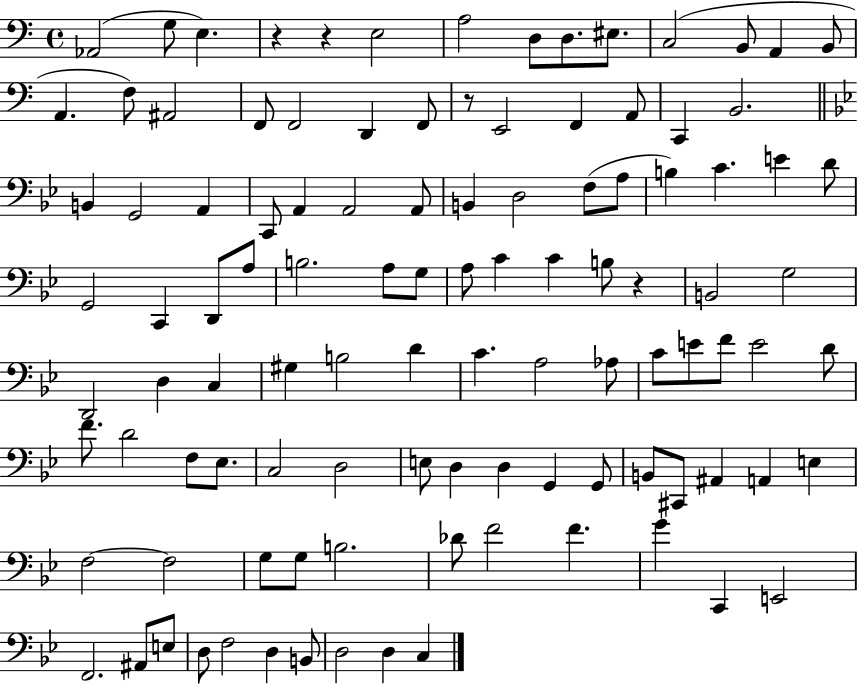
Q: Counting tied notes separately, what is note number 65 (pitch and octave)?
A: E4